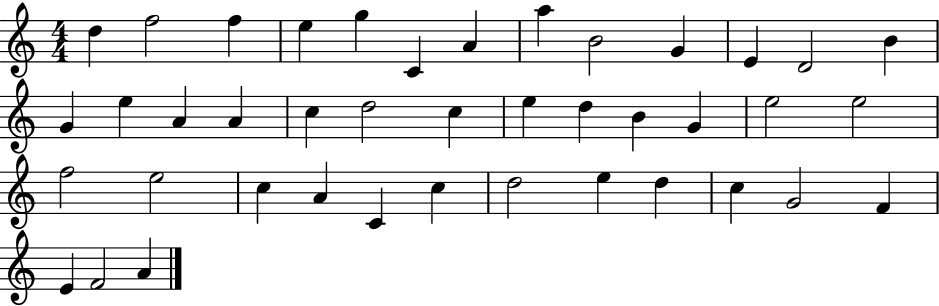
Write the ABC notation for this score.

X:1
T:
M:4/4
L:1/8
K:C
d2 f4 f2 | e2 g2 C2 A2 | a2 B4 G2 | E2 D4 B2 |
G2 e2 A2 A2 | c2 d4 c2 | e2 d2 B2 G2 | e4 e4 |
f4 e4 | c2 A2 C2 c2 | d4 e2 d2 | c2 G4 F2 |
E2 F4 A2 |]